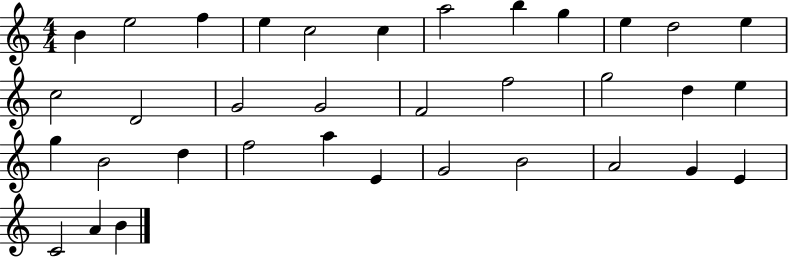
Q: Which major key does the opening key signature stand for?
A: C major